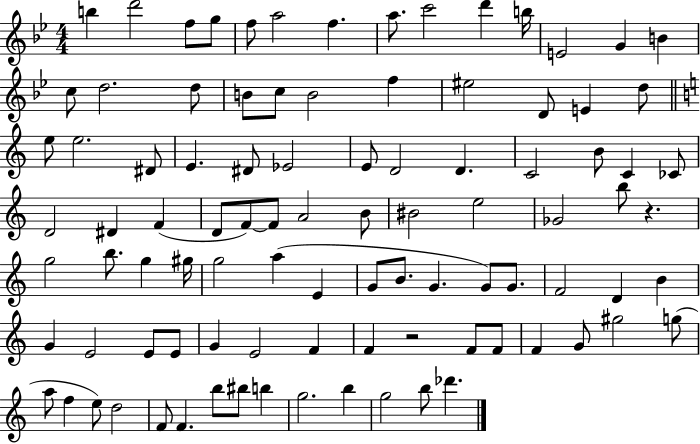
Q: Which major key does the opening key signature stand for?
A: Bb major